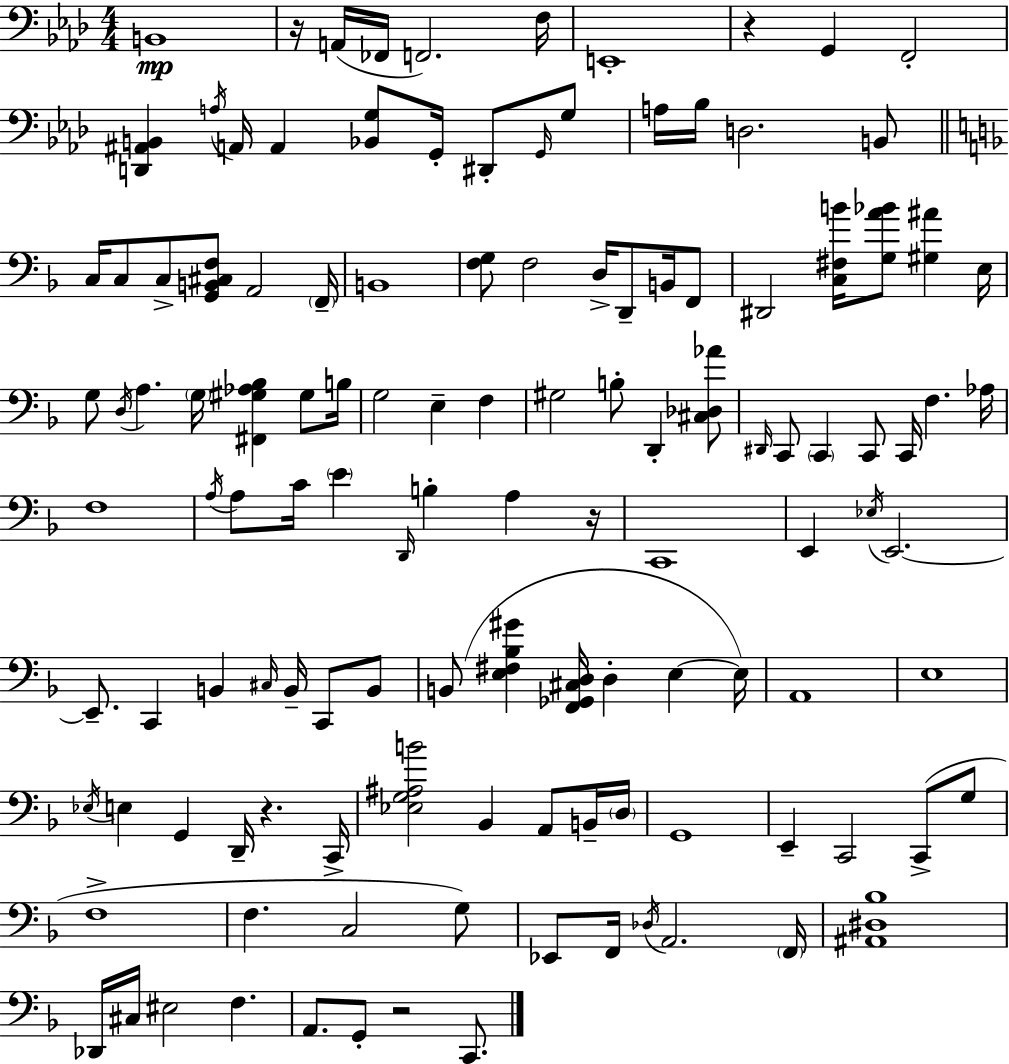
{
  \clef bass
  \numericTimeSignature
  \time 4/4
  \key f \minor
  b,1\mp | r16 a,16( fes,16 f,2.) f16 | e,1-. | r4 g,4 f,2-. | \break <d, ais, b,>4 \acciaccatura { a16 } a,16 a,4 <bes, g>8 g,16-. dis,8-. \grace { g,16 } g8 | a16 bes16 d2. b,8 | \bar "||" \break \key f \major c16 c8 c8-> <g, b, cis f>8 a,2 \parenthesize f,16-- | b,1 | <f g>8 f2 d16-> d,8-- b,16 f,8 | dis,2 <c fis b'>16 <g a' bes'>8 <gis ais'>4 e16 | \break g8 \acciaccatura { d16 } a4. \parenthesize g16 <fis, gis aes bes>4 gis8 b16 | g2 e4-- f4 | gis2 b8-. d,4-. <cis des aes'>8 | \grace { dis,16 } c,8 \parenthesize c,4 c,8 c,16 f4. aes16 | \break f1 | \acciaccatura { a16 } a8 c'16 \parenthesize e'4 \grace { d,16 } b4-. a4 r16 | c,1 | e,4 \acciaccatura { ees16 } e,2.~ | \break e,8.-- c,4 b,4 \grace { cis16 } b,16-- c,8 b,8 | b,8( <e fis bes gis'>4 <f, ges, cis d>16 d4-. e4~ e16) | a,1 | e1 | \break \acciaccatura { ees16 } e4 g,4 d,16-- r4. c,16-> | <ees g ais b'>2 bes,4 a,8 b,16-- \parenthesize d16 | g,1 | e,4-- c,2 c,8->( g8 | \break f1-> | f4. c2 g8) | ees,8 f,16 \acciaccatura { des16 } a,2. \parenthesize f,16 | <ais, dis bes>1 | \break des,16 cis16 eis2 f4. | a,8. g,8-. r2 c,8. | \bar "|."
}